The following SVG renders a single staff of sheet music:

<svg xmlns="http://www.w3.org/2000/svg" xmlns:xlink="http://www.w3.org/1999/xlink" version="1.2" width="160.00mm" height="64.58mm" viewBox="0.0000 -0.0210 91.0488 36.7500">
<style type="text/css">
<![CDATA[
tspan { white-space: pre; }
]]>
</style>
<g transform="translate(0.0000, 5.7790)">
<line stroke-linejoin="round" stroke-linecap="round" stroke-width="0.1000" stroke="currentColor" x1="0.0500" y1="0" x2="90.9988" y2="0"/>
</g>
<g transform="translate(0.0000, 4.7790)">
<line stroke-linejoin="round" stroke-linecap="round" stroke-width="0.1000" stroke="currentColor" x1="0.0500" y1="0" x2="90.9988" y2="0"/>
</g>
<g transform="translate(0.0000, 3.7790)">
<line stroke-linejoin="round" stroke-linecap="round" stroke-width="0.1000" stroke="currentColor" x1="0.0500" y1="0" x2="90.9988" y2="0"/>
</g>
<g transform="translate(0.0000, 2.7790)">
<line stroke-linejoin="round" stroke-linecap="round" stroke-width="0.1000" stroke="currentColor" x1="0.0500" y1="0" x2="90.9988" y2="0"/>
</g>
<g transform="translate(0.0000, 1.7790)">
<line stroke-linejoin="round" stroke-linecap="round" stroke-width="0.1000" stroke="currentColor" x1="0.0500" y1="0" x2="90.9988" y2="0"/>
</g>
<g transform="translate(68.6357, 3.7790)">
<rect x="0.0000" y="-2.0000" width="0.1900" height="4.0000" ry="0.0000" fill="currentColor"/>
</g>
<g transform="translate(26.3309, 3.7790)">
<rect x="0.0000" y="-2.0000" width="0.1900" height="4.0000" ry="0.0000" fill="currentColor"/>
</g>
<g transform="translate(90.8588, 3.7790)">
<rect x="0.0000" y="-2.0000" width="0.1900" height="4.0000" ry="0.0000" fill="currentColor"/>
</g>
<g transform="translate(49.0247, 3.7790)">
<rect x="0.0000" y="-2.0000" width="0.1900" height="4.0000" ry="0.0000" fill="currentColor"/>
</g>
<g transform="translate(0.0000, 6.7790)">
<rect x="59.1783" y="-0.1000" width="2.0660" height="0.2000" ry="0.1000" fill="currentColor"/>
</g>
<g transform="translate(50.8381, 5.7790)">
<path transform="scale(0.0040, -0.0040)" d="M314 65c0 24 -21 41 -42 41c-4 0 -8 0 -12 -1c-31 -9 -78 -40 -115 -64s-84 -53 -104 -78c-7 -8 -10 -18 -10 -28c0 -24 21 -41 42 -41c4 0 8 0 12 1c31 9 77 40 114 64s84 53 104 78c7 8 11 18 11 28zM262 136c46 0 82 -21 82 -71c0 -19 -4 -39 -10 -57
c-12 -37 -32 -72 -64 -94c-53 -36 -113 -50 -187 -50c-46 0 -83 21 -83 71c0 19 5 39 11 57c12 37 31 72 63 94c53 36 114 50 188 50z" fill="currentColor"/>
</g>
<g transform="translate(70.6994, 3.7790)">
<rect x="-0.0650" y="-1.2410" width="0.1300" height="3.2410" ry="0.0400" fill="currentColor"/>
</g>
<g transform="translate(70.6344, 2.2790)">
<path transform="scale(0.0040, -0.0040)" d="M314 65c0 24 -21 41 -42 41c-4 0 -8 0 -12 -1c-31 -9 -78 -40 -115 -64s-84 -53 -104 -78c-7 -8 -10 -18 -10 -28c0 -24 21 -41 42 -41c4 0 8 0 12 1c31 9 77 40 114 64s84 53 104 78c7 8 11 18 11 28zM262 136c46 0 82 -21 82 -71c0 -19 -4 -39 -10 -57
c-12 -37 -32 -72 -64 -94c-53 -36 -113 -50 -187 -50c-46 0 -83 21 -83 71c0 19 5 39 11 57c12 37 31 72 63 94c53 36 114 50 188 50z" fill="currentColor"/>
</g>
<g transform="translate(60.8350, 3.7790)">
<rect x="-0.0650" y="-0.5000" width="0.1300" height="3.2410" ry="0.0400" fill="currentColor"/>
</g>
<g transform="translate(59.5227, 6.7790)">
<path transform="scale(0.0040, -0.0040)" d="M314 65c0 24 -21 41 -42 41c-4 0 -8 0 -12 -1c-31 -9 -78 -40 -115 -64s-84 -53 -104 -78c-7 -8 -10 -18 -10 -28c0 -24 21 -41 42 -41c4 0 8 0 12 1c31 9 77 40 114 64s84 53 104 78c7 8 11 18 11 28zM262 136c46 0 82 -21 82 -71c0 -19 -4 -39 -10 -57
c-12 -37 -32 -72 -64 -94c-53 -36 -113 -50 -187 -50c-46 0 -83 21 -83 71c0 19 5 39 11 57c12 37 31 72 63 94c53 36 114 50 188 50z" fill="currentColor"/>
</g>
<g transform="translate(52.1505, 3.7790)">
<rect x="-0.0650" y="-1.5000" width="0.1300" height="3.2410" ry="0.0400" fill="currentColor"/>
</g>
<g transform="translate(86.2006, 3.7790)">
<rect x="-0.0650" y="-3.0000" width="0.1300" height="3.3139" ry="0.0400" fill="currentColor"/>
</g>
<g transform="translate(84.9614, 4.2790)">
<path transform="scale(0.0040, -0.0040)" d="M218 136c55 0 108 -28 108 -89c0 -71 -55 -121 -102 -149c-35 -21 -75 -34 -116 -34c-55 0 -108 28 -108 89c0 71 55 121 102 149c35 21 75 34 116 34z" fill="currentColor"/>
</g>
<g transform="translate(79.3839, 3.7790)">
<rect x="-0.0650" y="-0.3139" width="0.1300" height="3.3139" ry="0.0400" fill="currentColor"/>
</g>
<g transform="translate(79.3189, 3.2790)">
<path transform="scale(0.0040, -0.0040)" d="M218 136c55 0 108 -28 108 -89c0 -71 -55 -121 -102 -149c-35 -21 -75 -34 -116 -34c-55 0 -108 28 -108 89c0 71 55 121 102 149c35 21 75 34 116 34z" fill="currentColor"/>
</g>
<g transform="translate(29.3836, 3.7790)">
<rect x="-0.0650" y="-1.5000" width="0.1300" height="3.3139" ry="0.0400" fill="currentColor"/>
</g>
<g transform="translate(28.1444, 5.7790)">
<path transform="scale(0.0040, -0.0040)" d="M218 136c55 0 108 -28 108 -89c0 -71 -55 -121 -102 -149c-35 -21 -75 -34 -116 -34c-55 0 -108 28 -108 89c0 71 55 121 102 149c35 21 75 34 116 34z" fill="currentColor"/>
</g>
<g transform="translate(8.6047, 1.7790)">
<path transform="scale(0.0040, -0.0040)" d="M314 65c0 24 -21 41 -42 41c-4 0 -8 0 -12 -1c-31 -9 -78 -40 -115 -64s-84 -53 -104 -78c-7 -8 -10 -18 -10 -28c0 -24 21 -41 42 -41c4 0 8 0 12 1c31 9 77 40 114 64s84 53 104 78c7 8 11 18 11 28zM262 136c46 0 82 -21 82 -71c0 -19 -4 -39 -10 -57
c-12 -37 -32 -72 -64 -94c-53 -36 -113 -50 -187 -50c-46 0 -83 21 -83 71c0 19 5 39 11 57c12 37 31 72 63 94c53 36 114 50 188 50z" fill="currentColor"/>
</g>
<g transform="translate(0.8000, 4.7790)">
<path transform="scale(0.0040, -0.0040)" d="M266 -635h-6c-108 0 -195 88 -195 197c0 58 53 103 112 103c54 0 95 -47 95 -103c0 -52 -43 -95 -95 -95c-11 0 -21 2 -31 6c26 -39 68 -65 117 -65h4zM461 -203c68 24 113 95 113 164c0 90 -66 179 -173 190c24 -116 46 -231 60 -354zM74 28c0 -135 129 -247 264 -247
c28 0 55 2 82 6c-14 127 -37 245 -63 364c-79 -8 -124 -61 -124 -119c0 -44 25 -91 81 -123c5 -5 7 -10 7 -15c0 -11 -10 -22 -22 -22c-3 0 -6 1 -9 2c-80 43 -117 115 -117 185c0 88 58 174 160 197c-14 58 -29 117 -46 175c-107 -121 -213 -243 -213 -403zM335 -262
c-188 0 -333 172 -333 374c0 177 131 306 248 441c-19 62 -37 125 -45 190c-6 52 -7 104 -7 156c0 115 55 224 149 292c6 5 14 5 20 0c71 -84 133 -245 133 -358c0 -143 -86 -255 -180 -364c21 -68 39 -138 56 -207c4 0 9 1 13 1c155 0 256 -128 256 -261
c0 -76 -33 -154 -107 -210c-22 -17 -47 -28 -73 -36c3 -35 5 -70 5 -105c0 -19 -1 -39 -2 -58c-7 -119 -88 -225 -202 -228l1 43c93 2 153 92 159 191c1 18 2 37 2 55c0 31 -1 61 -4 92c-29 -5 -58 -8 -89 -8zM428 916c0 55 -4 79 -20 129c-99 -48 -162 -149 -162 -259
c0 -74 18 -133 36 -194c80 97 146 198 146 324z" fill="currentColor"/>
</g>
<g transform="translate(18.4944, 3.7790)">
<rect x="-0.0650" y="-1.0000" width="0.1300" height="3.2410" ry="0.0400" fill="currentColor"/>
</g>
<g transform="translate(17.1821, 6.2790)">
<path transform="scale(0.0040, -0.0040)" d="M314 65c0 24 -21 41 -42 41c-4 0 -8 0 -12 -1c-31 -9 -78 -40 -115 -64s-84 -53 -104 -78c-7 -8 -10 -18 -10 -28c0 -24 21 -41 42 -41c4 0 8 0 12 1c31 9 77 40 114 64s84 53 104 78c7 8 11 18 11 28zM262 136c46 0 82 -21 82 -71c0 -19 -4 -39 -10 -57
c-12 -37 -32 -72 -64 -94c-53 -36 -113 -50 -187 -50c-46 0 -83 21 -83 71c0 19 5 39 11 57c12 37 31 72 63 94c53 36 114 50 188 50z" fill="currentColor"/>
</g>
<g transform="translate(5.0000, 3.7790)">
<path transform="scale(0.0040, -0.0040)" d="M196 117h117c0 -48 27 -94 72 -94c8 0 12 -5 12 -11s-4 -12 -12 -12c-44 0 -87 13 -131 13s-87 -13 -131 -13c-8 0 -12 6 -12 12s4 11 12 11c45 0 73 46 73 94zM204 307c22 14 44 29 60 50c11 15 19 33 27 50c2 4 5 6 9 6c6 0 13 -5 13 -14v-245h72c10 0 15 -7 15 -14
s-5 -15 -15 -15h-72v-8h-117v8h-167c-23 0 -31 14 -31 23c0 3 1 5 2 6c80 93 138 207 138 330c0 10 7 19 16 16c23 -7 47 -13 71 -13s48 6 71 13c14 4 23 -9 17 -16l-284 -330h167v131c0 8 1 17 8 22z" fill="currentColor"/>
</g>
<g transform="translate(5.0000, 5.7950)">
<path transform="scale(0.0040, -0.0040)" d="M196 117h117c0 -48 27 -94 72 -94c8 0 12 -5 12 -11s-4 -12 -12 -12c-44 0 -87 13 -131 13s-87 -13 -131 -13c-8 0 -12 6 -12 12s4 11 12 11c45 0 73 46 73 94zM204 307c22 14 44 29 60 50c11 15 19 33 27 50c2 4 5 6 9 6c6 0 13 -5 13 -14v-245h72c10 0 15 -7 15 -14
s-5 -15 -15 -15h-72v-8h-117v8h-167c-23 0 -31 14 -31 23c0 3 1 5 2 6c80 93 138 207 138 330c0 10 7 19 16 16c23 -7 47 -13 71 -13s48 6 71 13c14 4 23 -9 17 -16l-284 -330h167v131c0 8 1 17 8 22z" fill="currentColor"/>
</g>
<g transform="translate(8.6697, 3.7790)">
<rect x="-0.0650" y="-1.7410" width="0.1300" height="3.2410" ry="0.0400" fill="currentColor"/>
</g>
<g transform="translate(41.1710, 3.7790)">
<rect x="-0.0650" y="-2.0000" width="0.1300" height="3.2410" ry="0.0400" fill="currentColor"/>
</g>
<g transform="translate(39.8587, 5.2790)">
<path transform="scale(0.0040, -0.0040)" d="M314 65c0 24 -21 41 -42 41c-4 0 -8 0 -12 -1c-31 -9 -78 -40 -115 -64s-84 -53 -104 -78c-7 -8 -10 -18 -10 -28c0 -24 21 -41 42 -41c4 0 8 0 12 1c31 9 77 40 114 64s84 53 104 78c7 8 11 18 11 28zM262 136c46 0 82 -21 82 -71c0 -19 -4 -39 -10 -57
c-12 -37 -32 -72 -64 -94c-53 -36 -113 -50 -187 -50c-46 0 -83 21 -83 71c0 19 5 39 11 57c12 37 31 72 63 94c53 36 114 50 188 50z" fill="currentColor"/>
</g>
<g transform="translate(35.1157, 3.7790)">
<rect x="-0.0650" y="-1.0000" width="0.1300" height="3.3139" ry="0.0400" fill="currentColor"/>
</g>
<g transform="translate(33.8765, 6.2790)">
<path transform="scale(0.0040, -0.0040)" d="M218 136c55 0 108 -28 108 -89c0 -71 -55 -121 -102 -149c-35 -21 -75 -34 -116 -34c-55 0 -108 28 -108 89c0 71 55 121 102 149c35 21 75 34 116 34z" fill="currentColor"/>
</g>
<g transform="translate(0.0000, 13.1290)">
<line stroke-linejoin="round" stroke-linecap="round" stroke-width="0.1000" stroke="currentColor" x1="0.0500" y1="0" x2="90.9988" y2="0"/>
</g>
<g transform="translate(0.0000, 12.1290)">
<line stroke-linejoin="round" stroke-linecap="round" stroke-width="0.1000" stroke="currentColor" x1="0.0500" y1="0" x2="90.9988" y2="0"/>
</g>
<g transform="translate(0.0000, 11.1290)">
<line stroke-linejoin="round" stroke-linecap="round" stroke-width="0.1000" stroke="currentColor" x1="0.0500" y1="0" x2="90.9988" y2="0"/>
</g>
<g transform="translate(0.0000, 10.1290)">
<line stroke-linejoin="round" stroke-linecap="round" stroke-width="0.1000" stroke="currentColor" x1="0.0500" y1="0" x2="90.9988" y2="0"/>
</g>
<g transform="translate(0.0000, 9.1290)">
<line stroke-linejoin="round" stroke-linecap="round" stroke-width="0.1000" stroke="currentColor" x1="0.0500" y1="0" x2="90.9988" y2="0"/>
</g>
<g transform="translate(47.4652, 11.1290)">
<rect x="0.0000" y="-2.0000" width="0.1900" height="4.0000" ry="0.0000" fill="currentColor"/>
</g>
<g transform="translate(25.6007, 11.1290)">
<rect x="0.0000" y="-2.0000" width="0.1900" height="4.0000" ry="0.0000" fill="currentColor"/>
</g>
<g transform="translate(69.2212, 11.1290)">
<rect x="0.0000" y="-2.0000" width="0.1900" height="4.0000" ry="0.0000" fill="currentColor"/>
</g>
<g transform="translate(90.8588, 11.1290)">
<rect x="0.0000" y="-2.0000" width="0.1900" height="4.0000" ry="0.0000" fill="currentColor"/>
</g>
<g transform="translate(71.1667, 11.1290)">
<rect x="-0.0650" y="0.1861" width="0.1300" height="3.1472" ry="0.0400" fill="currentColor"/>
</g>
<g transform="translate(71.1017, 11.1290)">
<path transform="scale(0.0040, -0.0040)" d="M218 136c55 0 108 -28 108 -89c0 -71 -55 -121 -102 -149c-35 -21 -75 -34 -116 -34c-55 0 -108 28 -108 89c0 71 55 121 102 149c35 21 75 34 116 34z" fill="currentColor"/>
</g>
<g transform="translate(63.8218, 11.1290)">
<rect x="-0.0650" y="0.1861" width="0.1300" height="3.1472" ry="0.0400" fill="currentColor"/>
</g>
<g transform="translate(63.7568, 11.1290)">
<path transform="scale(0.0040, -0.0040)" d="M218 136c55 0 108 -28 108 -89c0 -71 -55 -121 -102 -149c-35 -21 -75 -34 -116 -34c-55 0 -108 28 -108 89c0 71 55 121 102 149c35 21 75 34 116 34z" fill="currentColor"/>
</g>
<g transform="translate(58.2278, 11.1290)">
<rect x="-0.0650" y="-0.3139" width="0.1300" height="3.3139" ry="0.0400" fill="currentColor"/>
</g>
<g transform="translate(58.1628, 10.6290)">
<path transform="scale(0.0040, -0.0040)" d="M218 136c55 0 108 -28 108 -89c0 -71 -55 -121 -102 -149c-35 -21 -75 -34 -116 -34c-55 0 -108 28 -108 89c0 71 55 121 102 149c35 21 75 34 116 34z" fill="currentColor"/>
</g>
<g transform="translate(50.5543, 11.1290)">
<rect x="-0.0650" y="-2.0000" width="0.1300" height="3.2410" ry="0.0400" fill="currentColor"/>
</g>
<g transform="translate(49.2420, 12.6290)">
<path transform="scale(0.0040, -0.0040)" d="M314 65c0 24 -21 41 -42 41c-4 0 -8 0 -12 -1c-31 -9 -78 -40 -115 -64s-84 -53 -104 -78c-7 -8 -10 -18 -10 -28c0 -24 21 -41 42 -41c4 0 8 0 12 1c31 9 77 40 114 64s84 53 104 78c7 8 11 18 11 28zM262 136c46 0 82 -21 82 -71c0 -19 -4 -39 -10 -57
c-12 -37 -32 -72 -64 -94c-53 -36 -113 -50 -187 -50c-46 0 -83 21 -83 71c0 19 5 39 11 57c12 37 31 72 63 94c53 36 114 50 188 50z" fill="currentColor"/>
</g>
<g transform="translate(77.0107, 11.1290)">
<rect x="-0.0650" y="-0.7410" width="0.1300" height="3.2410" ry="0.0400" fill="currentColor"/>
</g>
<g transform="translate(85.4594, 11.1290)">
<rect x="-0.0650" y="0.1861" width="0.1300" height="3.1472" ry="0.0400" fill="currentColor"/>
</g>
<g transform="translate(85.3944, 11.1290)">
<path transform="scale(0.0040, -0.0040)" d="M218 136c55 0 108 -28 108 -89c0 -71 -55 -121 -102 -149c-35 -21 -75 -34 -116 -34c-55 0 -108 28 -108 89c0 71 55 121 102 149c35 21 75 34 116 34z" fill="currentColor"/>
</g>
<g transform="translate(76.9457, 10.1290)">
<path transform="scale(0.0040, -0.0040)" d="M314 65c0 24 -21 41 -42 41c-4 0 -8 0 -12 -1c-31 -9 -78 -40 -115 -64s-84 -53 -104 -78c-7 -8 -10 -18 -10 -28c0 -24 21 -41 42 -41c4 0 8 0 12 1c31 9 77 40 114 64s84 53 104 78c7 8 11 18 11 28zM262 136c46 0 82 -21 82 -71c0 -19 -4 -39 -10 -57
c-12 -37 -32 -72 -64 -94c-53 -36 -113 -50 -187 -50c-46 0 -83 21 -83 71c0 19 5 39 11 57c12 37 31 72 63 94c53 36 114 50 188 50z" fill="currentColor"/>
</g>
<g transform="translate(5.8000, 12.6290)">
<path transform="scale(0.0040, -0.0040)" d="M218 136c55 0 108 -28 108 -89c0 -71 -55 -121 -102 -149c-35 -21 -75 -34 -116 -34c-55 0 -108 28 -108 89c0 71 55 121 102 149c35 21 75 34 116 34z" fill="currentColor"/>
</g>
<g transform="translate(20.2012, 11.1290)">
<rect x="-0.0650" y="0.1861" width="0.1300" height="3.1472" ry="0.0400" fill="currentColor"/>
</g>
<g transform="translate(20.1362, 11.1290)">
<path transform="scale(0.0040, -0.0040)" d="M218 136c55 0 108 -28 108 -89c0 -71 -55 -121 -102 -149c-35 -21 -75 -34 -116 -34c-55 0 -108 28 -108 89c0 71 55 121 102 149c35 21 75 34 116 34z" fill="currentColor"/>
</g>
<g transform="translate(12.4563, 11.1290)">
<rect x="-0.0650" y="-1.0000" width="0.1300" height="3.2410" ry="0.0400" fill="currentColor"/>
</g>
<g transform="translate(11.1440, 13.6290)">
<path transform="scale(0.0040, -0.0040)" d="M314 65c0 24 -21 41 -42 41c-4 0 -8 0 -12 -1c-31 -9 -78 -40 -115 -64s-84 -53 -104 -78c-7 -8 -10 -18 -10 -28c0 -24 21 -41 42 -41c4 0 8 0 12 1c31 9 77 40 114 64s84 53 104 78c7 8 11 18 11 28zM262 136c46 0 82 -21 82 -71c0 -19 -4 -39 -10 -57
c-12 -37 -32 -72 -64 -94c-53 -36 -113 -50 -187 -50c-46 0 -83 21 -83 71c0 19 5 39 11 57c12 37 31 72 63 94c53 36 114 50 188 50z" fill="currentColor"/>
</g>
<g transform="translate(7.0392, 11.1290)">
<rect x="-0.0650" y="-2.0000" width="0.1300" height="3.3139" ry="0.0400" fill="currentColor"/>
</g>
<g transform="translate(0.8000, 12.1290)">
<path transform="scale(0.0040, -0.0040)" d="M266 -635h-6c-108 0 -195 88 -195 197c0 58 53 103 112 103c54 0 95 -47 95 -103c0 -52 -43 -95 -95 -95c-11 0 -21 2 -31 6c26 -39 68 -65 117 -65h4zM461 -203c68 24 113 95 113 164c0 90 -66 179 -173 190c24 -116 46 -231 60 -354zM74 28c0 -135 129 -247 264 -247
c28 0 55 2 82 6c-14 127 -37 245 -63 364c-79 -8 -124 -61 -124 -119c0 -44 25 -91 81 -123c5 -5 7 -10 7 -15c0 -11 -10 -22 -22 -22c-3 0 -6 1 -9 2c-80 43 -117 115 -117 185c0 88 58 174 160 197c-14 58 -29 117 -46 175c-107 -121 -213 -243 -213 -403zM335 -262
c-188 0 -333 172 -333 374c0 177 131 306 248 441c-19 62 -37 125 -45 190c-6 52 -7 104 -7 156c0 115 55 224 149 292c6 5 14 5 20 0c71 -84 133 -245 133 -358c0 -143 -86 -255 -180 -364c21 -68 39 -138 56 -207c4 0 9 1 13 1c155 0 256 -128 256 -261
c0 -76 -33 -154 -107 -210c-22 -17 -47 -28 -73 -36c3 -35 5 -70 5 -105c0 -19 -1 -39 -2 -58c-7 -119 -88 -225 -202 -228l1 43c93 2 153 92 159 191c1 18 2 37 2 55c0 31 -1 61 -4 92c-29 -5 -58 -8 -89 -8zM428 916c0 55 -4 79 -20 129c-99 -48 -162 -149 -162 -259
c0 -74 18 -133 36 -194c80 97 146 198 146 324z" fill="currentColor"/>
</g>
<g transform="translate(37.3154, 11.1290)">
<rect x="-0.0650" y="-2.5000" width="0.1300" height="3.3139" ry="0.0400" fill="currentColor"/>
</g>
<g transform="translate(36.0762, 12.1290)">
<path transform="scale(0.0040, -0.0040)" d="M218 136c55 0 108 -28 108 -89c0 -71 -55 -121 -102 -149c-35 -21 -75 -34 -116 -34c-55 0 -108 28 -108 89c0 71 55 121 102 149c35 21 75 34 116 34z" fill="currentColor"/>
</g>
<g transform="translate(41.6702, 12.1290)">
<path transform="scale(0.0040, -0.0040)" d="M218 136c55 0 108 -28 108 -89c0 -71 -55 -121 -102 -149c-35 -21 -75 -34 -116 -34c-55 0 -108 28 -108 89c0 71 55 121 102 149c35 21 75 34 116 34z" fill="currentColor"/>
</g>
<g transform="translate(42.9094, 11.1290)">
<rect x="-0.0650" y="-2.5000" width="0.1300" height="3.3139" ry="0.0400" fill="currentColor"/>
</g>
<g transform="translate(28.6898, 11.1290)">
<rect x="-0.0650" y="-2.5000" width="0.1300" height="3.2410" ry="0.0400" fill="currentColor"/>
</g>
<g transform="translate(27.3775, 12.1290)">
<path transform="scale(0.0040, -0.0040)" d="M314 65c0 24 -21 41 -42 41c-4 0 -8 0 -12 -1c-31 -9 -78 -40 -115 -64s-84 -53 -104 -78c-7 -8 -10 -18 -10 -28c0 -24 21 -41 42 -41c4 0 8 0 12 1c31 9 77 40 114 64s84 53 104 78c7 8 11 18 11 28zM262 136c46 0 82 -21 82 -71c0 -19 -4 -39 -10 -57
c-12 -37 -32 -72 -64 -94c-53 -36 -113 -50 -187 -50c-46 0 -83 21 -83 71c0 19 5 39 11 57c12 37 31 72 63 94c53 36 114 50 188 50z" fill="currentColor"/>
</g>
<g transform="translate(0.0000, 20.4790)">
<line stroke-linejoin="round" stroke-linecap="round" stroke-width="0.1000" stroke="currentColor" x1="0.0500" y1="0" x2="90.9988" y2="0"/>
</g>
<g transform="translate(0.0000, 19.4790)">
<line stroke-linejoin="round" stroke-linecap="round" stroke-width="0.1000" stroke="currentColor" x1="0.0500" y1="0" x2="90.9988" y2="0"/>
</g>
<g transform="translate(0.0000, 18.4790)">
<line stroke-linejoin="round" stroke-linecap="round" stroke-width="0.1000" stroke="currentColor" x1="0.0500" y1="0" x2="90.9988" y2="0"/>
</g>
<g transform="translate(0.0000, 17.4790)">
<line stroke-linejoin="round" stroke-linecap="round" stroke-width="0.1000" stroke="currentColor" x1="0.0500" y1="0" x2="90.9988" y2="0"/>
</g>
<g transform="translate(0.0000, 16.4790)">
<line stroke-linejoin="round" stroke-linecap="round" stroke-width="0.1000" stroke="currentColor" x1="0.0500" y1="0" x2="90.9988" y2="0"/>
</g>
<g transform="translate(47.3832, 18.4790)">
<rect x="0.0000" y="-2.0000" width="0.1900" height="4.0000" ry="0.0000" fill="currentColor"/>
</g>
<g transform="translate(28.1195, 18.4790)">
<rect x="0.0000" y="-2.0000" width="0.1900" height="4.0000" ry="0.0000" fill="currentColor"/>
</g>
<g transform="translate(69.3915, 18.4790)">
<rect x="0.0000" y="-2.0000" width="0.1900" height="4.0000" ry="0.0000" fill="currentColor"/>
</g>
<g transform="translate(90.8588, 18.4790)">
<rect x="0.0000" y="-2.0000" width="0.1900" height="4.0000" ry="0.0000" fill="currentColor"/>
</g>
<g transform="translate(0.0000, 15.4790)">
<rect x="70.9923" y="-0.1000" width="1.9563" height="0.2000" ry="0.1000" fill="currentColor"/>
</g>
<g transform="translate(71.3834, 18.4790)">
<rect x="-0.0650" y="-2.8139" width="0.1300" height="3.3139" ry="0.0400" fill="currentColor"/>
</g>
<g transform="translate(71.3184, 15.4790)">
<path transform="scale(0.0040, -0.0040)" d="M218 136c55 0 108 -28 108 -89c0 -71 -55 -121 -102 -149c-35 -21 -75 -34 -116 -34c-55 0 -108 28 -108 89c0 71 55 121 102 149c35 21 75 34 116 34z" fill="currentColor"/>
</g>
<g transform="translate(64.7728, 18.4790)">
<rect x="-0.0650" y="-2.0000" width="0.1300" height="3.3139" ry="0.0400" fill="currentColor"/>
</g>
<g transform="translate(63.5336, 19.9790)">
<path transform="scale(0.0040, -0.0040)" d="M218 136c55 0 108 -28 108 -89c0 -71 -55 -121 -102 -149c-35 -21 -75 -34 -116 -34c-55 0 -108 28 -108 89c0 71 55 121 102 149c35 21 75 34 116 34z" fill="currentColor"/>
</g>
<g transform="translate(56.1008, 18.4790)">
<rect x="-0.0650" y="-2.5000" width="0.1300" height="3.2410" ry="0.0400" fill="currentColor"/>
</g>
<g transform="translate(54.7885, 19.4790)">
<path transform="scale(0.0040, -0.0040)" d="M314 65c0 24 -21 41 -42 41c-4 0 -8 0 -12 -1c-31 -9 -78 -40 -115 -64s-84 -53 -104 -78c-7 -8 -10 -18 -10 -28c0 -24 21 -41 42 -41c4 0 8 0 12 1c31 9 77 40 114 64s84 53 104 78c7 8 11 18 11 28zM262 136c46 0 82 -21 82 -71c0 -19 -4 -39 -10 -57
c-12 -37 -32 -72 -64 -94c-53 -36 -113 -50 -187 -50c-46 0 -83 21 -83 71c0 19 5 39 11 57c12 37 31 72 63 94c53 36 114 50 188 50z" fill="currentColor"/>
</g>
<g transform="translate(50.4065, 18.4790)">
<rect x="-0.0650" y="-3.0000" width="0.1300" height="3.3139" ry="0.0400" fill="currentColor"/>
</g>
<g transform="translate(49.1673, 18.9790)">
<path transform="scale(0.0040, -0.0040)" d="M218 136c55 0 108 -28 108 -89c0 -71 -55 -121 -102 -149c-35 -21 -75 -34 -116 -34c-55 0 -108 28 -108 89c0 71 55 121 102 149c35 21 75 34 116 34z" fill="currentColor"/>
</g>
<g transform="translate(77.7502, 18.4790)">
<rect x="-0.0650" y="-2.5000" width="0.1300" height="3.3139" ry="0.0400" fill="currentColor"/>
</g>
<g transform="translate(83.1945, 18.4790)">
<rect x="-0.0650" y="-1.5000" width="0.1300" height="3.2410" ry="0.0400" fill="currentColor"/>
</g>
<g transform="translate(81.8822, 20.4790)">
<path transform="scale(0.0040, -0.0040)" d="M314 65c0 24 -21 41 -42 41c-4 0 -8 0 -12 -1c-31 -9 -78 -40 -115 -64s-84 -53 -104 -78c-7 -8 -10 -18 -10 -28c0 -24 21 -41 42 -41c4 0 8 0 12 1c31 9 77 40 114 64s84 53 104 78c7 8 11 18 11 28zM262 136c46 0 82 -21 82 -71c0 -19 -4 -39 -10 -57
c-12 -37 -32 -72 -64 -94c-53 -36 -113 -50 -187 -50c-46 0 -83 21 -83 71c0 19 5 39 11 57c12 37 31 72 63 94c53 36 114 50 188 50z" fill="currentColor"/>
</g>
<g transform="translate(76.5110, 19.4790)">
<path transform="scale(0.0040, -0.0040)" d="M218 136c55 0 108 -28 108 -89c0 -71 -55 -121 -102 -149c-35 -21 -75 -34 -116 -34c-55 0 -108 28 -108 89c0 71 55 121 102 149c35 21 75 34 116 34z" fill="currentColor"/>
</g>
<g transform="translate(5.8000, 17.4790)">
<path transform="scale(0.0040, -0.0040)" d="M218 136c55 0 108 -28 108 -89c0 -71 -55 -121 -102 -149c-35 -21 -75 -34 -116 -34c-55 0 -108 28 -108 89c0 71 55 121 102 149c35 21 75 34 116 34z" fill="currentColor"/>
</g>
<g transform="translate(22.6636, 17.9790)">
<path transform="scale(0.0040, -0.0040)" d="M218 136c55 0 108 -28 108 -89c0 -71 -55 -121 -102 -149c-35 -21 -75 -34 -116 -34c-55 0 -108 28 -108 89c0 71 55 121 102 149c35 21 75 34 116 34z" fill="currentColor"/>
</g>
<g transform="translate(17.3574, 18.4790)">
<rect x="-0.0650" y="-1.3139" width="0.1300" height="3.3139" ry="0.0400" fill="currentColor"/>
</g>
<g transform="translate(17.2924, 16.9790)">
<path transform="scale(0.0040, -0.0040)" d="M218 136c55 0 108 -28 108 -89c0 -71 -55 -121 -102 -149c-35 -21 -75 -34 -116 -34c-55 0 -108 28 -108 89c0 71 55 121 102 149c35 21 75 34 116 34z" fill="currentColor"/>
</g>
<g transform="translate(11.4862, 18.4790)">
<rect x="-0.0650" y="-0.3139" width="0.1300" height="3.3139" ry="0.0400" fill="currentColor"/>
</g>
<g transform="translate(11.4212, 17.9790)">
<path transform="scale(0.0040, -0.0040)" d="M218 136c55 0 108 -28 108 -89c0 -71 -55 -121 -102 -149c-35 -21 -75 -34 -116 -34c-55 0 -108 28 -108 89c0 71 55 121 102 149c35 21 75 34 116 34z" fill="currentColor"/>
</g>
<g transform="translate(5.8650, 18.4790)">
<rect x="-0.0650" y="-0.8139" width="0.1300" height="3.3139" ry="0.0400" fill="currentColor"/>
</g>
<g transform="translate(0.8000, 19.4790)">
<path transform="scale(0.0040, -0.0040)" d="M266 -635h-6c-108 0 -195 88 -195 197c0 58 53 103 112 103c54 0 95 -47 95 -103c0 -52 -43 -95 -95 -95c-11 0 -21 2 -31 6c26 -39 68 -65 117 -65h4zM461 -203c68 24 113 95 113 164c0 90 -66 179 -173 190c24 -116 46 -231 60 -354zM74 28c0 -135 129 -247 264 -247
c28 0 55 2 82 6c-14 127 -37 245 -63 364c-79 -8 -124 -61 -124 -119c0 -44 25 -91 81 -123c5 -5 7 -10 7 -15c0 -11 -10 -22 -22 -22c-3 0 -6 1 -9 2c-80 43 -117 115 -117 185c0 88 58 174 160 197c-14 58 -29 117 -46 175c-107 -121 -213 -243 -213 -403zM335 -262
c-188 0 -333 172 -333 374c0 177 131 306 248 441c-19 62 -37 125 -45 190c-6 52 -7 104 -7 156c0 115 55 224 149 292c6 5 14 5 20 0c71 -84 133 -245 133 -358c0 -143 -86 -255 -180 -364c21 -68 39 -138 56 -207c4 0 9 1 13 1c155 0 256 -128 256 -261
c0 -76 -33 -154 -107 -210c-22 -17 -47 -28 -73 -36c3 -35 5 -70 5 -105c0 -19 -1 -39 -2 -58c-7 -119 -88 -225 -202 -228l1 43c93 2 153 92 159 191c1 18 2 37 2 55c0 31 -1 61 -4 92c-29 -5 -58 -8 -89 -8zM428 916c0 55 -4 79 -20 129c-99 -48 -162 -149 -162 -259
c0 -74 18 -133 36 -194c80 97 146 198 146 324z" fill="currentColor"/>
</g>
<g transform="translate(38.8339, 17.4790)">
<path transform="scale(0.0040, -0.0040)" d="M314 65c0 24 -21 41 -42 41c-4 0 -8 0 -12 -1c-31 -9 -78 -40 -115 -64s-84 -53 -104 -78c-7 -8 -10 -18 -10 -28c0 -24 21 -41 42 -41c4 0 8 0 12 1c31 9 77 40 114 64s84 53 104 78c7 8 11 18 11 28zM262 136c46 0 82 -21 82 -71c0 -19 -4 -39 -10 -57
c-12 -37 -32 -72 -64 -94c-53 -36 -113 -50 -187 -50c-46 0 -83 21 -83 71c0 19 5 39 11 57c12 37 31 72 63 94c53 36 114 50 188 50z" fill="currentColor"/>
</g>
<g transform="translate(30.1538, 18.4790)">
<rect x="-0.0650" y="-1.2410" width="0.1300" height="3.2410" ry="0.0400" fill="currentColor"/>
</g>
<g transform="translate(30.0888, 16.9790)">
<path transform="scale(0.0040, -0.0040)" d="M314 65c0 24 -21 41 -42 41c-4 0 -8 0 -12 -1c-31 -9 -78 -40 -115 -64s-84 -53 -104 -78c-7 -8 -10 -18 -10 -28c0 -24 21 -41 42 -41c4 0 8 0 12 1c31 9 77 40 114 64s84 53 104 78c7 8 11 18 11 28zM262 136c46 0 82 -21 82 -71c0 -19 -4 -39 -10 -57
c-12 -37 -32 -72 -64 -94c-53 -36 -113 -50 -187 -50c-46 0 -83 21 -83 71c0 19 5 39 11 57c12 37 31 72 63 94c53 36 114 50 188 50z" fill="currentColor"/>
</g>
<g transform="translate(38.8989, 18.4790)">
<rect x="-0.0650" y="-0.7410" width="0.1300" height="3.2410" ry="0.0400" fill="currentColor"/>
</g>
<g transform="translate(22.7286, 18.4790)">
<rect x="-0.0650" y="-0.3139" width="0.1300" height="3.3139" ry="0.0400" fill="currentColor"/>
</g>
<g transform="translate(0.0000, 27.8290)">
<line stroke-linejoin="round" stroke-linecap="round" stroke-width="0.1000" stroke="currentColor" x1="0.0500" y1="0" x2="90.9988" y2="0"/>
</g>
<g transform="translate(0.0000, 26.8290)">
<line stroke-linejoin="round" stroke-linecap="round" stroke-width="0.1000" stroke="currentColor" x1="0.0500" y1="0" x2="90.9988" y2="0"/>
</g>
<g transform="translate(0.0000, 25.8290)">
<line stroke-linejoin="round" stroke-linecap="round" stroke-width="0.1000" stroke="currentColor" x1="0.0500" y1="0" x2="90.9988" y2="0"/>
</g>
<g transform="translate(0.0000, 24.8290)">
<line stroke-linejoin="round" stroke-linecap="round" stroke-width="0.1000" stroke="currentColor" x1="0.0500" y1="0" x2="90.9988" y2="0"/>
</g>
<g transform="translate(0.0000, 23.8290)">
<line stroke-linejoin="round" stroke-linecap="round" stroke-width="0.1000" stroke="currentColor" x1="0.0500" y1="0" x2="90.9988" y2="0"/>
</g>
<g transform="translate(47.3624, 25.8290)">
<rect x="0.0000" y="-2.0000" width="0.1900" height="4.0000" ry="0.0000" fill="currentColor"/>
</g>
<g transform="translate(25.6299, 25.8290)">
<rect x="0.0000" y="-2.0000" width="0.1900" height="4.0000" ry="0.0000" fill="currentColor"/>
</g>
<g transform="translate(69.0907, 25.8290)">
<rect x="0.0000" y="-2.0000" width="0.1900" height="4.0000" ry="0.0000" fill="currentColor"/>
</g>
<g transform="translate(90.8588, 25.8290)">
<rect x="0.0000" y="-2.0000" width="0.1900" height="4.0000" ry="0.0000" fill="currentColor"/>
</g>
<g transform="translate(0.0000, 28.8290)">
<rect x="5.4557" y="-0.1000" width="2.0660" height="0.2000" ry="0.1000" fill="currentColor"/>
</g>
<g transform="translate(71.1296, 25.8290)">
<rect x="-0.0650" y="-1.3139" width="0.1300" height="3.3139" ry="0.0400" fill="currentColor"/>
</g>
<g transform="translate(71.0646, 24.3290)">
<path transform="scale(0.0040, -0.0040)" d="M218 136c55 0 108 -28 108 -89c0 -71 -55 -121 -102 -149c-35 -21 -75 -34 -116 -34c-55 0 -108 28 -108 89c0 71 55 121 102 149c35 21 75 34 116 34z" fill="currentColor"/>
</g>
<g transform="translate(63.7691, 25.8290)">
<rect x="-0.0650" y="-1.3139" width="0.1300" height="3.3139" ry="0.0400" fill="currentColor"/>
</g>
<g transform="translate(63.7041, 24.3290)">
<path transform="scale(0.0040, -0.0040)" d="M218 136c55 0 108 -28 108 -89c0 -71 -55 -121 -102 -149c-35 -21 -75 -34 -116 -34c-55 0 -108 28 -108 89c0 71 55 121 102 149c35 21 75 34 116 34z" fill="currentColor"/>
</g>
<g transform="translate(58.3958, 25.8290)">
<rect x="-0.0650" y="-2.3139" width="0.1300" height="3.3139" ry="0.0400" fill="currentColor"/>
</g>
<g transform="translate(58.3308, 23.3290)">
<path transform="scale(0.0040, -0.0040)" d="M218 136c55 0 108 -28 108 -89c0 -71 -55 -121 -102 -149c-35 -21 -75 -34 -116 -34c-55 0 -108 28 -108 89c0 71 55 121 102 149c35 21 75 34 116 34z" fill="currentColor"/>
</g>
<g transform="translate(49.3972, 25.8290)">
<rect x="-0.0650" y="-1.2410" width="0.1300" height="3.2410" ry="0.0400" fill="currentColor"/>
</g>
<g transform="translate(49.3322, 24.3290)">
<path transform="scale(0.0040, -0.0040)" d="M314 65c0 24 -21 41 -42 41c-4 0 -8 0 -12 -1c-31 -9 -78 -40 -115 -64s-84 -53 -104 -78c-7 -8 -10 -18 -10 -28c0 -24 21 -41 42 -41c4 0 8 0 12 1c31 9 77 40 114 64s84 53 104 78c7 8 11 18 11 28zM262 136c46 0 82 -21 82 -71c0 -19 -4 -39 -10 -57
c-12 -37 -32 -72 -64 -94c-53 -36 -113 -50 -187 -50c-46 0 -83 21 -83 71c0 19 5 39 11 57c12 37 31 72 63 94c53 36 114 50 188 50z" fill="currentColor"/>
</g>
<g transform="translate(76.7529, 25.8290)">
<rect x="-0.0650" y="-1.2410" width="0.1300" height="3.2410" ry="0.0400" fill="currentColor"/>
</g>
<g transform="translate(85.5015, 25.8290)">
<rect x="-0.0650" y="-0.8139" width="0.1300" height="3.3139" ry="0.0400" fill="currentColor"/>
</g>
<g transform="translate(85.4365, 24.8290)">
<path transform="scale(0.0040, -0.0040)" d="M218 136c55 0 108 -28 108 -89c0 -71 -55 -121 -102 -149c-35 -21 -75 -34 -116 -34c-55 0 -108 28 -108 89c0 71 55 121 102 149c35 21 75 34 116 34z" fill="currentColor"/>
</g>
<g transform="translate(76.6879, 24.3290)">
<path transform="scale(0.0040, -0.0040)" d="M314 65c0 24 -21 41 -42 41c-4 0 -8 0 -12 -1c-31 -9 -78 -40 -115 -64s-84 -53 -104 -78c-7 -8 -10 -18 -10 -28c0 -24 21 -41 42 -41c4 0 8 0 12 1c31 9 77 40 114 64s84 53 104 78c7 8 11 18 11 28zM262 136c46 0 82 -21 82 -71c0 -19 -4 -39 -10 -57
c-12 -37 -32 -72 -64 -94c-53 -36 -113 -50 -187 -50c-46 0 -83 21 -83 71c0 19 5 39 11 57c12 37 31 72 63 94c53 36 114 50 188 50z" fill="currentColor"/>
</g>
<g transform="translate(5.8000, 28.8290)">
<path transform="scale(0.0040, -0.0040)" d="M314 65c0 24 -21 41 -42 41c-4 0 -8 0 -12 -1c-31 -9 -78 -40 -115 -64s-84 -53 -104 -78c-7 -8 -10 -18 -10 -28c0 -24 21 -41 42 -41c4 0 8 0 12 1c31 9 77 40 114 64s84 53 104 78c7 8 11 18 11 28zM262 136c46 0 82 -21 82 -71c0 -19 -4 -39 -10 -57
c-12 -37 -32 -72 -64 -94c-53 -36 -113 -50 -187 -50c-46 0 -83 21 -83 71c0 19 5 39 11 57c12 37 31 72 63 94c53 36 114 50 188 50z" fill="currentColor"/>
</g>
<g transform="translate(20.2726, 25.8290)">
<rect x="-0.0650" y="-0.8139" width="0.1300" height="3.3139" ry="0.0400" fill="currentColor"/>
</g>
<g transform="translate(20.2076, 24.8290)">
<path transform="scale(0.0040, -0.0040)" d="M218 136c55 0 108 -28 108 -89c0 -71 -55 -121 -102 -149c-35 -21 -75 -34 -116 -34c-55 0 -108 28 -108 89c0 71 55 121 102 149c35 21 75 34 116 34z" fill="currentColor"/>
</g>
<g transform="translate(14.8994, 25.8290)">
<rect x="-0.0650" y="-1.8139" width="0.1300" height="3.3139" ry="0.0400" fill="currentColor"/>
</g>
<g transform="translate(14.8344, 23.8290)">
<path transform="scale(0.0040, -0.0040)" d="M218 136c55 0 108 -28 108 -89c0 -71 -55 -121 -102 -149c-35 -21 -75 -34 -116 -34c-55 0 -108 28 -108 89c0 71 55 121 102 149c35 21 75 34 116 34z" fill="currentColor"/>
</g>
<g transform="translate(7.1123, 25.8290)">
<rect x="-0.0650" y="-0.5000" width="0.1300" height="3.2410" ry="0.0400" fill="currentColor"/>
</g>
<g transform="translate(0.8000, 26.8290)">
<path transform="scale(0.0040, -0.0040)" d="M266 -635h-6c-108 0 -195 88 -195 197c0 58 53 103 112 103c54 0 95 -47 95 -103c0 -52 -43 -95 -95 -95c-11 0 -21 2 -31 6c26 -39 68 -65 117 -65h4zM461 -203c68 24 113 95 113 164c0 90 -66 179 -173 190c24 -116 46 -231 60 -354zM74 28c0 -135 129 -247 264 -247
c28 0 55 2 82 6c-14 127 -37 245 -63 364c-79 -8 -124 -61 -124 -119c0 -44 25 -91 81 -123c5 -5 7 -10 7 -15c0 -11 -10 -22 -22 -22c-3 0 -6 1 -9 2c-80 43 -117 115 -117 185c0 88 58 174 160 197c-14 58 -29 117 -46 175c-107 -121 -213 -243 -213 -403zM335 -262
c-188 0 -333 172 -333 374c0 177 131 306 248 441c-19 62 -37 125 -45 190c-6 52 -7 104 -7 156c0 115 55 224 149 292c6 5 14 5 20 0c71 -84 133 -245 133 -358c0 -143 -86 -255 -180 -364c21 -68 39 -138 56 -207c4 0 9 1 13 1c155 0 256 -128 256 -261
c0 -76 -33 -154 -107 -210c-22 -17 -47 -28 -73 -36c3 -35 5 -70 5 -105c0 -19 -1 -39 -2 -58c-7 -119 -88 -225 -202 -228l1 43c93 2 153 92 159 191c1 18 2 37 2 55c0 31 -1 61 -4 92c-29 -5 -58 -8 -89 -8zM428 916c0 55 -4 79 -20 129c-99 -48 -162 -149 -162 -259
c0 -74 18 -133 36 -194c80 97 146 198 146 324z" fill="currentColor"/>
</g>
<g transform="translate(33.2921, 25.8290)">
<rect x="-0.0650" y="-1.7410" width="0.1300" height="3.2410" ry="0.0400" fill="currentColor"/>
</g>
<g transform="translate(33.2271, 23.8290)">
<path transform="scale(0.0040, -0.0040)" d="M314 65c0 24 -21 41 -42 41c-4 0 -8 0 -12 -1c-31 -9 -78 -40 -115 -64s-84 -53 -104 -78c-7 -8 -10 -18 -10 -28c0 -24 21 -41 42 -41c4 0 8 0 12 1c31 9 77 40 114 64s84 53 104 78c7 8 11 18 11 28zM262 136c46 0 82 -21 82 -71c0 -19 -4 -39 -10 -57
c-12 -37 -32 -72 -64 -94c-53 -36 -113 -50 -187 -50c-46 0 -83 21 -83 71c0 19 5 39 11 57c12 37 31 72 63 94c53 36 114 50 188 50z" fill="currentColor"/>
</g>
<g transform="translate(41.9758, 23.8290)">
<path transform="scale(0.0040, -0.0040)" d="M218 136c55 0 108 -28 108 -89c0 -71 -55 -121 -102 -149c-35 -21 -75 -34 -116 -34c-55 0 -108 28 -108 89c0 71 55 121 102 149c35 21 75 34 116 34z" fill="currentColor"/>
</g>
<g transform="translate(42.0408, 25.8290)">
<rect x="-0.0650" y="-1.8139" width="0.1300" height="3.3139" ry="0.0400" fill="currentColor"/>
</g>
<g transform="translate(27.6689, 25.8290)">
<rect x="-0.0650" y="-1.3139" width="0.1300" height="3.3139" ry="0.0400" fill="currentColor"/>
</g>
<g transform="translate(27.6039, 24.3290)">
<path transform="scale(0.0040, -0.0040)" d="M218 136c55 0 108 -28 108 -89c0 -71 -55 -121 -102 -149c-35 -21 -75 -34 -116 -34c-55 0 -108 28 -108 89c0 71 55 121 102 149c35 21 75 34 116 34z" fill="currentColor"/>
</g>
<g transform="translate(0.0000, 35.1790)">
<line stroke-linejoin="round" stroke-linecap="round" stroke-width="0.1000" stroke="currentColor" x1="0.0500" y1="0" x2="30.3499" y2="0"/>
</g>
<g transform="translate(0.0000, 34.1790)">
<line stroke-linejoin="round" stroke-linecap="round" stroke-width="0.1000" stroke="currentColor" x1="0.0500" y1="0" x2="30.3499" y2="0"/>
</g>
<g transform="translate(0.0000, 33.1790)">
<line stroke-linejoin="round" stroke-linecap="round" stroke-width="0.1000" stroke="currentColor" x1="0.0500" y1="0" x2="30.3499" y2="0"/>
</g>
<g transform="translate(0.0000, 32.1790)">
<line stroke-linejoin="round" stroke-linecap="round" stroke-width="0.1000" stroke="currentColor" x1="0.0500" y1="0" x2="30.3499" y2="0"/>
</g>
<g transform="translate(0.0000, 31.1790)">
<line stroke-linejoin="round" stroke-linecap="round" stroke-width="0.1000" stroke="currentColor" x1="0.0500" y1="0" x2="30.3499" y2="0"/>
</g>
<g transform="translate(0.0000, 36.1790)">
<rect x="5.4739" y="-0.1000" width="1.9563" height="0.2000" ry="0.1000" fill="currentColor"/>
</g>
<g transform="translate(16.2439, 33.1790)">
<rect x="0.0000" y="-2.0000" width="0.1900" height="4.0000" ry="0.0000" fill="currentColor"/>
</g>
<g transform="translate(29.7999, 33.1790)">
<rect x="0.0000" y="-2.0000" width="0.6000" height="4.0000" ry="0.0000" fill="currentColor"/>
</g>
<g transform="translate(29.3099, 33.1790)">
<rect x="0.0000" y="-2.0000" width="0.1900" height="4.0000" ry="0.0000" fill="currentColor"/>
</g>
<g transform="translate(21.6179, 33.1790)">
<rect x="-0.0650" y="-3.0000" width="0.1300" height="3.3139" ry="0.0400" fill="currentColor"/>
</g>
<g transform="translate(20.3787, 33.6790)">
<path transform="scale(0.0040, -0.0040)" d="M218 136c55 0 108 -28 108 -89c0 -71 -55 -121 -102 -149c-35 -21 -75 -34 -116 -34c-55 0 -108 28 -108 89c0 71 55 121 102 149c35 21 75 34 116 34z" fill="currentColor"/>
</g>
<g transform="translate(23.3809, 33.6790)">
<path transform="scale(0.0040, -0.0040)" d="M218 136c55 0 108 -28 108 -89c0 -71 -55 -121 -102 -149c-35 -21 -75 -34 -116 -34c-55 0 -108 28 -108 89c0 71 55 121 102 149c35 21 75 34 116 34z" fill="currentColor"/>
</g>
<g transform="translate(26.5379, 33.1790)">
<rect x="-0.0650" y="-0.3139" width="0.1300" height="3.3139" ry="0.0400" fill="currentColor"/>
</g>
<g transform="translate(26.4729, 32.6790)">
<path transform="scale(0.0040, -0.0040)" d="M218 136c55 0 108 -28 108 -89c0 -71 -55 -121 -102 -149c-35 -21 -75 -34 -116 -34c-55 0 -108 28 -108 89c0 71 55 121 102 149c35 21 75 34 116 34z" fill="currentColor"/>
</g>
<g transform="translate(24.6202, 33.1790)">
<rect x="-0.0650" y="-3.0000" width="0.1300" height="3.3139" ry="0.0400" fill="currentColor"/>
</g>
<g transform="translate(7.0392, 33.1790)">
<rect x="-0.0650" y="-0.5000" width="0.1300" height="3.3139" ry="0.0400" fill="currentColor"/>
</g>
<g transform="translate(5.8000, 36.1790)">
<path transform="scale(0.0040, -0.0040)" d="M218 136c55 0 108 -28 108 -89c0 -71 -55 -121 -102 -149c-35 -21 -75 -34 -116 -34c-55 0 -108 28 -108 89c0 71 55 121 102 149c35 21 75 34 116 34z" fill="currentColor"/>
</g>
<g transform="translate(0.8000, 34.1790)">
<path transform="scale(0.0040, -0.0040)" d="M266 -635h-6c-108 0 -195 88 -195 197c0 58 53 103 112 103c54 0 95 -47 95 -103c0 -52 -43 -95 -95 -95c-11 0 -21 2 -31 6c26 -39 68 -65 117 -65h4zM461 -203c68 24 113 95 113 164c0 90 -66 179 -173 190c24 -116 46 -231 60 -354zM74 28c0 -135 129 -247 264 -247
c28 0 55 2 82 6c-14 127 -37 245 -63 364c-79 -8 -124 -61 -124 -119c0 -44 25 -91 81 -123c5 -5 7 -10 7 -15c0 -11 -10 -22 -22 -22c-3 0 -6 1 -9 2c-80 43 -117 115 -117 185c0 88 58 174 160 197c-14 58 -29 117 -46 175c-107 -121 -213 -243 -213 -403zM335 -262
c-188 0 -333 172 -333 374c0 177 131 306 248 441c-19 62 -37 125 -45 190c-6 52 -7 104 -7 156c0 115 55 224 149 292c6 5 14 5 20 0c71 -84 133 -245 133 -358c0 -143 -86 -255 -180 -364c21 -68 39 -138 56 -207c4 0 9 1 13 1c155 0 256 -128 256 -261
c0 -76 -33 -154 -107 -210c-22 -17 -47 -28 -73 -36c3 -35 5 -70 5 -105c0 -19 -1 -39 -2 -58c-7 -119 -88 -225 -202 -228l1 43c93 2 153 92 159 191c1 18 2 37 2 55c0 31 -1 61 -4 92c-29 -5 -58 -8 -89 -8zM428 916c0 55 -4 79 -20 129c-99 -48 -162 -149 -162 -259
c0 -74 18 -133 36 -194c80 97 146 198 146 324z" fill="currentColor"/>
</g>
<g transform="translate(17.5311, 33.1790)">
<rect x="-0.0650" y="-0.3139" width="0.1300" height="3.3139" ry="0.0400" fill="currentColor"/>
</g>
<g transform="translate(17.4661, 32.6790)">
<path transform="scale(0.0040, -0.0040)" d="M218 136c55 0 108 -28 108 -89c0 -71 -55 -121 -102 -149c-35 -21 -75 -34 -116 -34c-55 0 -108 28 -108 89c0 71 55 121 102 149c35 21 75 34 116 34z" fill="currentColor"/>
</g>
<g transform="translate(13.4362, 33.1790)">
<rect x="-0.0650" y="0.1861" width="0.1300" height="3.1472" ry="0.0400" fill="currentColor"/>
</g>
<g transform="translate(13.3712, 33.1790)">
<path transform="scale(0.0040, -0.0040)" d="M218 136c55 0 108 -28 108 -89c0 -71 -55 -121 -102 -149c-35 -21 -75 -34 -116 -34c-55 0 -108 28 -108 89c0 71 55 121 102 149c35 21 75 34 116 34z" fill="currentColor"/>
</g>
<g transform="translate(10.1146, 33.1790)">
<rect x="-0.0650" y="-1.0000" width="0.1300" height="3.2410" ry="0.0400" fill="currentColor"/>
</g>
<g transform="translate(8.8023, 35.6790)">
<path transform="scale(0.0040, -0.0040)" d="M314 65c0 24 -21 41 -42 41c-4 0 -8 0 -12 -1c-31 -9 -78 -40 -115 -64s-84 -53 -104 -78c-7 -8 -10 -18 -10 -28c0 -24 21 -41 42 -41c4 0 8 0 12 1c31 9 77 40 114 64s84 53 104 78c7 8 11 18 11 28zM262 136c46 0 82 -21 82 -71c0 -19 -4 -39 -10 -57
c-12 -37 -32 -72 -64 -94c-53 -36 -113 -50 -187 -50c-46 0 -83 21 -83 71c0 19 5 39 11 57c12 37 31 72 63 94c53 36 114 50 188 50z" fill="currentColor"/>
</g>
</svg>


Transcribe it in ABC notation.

X:1
T:
M:4/4
L:1/8
K:C
f4 D4 | E2 D2 F4 | E4 C4 | e4 c2 A2 |
F2 D4 B2 | G4 G2 G2 | F4 c2 B2 | B2 d4 B2 |
d2 c2 e2 c2 | e4 d4 | A2 G4 F2 | a2 G2 E4 |
C4 f2 d2 | e2 f4 f2 | e4 g2 e2 | e2 e4 d2 |
C2 D4 B2 | c2 A2 A2 c2 |]